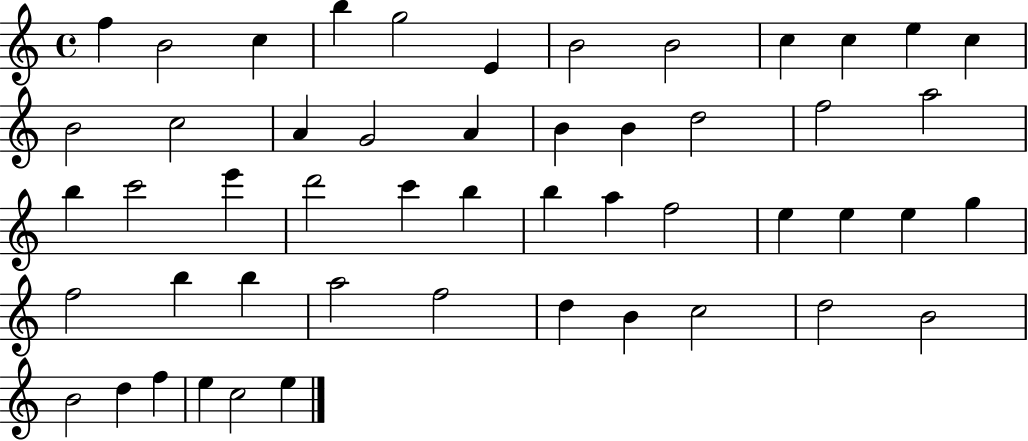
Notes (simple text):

F5/q B4/h C5/q B5/q G5/h E4/q B4/h B4/h C5/q C5/q E5/q C5/q B4/h C5/h A4/q G4/h A4/q B4/q B4/q D5/h F5/h A5/h B5/q C6/h E6/q D6/h C6/q B5/q B5/q A5/q F5/h E5/q E5/q E5/q G5/q F5/h B5/q B5/q A5/h F5/h D5/q B4/q C5/h D5/h B4/h B4/h D5/q F5/q E5/q C5/h E5/q